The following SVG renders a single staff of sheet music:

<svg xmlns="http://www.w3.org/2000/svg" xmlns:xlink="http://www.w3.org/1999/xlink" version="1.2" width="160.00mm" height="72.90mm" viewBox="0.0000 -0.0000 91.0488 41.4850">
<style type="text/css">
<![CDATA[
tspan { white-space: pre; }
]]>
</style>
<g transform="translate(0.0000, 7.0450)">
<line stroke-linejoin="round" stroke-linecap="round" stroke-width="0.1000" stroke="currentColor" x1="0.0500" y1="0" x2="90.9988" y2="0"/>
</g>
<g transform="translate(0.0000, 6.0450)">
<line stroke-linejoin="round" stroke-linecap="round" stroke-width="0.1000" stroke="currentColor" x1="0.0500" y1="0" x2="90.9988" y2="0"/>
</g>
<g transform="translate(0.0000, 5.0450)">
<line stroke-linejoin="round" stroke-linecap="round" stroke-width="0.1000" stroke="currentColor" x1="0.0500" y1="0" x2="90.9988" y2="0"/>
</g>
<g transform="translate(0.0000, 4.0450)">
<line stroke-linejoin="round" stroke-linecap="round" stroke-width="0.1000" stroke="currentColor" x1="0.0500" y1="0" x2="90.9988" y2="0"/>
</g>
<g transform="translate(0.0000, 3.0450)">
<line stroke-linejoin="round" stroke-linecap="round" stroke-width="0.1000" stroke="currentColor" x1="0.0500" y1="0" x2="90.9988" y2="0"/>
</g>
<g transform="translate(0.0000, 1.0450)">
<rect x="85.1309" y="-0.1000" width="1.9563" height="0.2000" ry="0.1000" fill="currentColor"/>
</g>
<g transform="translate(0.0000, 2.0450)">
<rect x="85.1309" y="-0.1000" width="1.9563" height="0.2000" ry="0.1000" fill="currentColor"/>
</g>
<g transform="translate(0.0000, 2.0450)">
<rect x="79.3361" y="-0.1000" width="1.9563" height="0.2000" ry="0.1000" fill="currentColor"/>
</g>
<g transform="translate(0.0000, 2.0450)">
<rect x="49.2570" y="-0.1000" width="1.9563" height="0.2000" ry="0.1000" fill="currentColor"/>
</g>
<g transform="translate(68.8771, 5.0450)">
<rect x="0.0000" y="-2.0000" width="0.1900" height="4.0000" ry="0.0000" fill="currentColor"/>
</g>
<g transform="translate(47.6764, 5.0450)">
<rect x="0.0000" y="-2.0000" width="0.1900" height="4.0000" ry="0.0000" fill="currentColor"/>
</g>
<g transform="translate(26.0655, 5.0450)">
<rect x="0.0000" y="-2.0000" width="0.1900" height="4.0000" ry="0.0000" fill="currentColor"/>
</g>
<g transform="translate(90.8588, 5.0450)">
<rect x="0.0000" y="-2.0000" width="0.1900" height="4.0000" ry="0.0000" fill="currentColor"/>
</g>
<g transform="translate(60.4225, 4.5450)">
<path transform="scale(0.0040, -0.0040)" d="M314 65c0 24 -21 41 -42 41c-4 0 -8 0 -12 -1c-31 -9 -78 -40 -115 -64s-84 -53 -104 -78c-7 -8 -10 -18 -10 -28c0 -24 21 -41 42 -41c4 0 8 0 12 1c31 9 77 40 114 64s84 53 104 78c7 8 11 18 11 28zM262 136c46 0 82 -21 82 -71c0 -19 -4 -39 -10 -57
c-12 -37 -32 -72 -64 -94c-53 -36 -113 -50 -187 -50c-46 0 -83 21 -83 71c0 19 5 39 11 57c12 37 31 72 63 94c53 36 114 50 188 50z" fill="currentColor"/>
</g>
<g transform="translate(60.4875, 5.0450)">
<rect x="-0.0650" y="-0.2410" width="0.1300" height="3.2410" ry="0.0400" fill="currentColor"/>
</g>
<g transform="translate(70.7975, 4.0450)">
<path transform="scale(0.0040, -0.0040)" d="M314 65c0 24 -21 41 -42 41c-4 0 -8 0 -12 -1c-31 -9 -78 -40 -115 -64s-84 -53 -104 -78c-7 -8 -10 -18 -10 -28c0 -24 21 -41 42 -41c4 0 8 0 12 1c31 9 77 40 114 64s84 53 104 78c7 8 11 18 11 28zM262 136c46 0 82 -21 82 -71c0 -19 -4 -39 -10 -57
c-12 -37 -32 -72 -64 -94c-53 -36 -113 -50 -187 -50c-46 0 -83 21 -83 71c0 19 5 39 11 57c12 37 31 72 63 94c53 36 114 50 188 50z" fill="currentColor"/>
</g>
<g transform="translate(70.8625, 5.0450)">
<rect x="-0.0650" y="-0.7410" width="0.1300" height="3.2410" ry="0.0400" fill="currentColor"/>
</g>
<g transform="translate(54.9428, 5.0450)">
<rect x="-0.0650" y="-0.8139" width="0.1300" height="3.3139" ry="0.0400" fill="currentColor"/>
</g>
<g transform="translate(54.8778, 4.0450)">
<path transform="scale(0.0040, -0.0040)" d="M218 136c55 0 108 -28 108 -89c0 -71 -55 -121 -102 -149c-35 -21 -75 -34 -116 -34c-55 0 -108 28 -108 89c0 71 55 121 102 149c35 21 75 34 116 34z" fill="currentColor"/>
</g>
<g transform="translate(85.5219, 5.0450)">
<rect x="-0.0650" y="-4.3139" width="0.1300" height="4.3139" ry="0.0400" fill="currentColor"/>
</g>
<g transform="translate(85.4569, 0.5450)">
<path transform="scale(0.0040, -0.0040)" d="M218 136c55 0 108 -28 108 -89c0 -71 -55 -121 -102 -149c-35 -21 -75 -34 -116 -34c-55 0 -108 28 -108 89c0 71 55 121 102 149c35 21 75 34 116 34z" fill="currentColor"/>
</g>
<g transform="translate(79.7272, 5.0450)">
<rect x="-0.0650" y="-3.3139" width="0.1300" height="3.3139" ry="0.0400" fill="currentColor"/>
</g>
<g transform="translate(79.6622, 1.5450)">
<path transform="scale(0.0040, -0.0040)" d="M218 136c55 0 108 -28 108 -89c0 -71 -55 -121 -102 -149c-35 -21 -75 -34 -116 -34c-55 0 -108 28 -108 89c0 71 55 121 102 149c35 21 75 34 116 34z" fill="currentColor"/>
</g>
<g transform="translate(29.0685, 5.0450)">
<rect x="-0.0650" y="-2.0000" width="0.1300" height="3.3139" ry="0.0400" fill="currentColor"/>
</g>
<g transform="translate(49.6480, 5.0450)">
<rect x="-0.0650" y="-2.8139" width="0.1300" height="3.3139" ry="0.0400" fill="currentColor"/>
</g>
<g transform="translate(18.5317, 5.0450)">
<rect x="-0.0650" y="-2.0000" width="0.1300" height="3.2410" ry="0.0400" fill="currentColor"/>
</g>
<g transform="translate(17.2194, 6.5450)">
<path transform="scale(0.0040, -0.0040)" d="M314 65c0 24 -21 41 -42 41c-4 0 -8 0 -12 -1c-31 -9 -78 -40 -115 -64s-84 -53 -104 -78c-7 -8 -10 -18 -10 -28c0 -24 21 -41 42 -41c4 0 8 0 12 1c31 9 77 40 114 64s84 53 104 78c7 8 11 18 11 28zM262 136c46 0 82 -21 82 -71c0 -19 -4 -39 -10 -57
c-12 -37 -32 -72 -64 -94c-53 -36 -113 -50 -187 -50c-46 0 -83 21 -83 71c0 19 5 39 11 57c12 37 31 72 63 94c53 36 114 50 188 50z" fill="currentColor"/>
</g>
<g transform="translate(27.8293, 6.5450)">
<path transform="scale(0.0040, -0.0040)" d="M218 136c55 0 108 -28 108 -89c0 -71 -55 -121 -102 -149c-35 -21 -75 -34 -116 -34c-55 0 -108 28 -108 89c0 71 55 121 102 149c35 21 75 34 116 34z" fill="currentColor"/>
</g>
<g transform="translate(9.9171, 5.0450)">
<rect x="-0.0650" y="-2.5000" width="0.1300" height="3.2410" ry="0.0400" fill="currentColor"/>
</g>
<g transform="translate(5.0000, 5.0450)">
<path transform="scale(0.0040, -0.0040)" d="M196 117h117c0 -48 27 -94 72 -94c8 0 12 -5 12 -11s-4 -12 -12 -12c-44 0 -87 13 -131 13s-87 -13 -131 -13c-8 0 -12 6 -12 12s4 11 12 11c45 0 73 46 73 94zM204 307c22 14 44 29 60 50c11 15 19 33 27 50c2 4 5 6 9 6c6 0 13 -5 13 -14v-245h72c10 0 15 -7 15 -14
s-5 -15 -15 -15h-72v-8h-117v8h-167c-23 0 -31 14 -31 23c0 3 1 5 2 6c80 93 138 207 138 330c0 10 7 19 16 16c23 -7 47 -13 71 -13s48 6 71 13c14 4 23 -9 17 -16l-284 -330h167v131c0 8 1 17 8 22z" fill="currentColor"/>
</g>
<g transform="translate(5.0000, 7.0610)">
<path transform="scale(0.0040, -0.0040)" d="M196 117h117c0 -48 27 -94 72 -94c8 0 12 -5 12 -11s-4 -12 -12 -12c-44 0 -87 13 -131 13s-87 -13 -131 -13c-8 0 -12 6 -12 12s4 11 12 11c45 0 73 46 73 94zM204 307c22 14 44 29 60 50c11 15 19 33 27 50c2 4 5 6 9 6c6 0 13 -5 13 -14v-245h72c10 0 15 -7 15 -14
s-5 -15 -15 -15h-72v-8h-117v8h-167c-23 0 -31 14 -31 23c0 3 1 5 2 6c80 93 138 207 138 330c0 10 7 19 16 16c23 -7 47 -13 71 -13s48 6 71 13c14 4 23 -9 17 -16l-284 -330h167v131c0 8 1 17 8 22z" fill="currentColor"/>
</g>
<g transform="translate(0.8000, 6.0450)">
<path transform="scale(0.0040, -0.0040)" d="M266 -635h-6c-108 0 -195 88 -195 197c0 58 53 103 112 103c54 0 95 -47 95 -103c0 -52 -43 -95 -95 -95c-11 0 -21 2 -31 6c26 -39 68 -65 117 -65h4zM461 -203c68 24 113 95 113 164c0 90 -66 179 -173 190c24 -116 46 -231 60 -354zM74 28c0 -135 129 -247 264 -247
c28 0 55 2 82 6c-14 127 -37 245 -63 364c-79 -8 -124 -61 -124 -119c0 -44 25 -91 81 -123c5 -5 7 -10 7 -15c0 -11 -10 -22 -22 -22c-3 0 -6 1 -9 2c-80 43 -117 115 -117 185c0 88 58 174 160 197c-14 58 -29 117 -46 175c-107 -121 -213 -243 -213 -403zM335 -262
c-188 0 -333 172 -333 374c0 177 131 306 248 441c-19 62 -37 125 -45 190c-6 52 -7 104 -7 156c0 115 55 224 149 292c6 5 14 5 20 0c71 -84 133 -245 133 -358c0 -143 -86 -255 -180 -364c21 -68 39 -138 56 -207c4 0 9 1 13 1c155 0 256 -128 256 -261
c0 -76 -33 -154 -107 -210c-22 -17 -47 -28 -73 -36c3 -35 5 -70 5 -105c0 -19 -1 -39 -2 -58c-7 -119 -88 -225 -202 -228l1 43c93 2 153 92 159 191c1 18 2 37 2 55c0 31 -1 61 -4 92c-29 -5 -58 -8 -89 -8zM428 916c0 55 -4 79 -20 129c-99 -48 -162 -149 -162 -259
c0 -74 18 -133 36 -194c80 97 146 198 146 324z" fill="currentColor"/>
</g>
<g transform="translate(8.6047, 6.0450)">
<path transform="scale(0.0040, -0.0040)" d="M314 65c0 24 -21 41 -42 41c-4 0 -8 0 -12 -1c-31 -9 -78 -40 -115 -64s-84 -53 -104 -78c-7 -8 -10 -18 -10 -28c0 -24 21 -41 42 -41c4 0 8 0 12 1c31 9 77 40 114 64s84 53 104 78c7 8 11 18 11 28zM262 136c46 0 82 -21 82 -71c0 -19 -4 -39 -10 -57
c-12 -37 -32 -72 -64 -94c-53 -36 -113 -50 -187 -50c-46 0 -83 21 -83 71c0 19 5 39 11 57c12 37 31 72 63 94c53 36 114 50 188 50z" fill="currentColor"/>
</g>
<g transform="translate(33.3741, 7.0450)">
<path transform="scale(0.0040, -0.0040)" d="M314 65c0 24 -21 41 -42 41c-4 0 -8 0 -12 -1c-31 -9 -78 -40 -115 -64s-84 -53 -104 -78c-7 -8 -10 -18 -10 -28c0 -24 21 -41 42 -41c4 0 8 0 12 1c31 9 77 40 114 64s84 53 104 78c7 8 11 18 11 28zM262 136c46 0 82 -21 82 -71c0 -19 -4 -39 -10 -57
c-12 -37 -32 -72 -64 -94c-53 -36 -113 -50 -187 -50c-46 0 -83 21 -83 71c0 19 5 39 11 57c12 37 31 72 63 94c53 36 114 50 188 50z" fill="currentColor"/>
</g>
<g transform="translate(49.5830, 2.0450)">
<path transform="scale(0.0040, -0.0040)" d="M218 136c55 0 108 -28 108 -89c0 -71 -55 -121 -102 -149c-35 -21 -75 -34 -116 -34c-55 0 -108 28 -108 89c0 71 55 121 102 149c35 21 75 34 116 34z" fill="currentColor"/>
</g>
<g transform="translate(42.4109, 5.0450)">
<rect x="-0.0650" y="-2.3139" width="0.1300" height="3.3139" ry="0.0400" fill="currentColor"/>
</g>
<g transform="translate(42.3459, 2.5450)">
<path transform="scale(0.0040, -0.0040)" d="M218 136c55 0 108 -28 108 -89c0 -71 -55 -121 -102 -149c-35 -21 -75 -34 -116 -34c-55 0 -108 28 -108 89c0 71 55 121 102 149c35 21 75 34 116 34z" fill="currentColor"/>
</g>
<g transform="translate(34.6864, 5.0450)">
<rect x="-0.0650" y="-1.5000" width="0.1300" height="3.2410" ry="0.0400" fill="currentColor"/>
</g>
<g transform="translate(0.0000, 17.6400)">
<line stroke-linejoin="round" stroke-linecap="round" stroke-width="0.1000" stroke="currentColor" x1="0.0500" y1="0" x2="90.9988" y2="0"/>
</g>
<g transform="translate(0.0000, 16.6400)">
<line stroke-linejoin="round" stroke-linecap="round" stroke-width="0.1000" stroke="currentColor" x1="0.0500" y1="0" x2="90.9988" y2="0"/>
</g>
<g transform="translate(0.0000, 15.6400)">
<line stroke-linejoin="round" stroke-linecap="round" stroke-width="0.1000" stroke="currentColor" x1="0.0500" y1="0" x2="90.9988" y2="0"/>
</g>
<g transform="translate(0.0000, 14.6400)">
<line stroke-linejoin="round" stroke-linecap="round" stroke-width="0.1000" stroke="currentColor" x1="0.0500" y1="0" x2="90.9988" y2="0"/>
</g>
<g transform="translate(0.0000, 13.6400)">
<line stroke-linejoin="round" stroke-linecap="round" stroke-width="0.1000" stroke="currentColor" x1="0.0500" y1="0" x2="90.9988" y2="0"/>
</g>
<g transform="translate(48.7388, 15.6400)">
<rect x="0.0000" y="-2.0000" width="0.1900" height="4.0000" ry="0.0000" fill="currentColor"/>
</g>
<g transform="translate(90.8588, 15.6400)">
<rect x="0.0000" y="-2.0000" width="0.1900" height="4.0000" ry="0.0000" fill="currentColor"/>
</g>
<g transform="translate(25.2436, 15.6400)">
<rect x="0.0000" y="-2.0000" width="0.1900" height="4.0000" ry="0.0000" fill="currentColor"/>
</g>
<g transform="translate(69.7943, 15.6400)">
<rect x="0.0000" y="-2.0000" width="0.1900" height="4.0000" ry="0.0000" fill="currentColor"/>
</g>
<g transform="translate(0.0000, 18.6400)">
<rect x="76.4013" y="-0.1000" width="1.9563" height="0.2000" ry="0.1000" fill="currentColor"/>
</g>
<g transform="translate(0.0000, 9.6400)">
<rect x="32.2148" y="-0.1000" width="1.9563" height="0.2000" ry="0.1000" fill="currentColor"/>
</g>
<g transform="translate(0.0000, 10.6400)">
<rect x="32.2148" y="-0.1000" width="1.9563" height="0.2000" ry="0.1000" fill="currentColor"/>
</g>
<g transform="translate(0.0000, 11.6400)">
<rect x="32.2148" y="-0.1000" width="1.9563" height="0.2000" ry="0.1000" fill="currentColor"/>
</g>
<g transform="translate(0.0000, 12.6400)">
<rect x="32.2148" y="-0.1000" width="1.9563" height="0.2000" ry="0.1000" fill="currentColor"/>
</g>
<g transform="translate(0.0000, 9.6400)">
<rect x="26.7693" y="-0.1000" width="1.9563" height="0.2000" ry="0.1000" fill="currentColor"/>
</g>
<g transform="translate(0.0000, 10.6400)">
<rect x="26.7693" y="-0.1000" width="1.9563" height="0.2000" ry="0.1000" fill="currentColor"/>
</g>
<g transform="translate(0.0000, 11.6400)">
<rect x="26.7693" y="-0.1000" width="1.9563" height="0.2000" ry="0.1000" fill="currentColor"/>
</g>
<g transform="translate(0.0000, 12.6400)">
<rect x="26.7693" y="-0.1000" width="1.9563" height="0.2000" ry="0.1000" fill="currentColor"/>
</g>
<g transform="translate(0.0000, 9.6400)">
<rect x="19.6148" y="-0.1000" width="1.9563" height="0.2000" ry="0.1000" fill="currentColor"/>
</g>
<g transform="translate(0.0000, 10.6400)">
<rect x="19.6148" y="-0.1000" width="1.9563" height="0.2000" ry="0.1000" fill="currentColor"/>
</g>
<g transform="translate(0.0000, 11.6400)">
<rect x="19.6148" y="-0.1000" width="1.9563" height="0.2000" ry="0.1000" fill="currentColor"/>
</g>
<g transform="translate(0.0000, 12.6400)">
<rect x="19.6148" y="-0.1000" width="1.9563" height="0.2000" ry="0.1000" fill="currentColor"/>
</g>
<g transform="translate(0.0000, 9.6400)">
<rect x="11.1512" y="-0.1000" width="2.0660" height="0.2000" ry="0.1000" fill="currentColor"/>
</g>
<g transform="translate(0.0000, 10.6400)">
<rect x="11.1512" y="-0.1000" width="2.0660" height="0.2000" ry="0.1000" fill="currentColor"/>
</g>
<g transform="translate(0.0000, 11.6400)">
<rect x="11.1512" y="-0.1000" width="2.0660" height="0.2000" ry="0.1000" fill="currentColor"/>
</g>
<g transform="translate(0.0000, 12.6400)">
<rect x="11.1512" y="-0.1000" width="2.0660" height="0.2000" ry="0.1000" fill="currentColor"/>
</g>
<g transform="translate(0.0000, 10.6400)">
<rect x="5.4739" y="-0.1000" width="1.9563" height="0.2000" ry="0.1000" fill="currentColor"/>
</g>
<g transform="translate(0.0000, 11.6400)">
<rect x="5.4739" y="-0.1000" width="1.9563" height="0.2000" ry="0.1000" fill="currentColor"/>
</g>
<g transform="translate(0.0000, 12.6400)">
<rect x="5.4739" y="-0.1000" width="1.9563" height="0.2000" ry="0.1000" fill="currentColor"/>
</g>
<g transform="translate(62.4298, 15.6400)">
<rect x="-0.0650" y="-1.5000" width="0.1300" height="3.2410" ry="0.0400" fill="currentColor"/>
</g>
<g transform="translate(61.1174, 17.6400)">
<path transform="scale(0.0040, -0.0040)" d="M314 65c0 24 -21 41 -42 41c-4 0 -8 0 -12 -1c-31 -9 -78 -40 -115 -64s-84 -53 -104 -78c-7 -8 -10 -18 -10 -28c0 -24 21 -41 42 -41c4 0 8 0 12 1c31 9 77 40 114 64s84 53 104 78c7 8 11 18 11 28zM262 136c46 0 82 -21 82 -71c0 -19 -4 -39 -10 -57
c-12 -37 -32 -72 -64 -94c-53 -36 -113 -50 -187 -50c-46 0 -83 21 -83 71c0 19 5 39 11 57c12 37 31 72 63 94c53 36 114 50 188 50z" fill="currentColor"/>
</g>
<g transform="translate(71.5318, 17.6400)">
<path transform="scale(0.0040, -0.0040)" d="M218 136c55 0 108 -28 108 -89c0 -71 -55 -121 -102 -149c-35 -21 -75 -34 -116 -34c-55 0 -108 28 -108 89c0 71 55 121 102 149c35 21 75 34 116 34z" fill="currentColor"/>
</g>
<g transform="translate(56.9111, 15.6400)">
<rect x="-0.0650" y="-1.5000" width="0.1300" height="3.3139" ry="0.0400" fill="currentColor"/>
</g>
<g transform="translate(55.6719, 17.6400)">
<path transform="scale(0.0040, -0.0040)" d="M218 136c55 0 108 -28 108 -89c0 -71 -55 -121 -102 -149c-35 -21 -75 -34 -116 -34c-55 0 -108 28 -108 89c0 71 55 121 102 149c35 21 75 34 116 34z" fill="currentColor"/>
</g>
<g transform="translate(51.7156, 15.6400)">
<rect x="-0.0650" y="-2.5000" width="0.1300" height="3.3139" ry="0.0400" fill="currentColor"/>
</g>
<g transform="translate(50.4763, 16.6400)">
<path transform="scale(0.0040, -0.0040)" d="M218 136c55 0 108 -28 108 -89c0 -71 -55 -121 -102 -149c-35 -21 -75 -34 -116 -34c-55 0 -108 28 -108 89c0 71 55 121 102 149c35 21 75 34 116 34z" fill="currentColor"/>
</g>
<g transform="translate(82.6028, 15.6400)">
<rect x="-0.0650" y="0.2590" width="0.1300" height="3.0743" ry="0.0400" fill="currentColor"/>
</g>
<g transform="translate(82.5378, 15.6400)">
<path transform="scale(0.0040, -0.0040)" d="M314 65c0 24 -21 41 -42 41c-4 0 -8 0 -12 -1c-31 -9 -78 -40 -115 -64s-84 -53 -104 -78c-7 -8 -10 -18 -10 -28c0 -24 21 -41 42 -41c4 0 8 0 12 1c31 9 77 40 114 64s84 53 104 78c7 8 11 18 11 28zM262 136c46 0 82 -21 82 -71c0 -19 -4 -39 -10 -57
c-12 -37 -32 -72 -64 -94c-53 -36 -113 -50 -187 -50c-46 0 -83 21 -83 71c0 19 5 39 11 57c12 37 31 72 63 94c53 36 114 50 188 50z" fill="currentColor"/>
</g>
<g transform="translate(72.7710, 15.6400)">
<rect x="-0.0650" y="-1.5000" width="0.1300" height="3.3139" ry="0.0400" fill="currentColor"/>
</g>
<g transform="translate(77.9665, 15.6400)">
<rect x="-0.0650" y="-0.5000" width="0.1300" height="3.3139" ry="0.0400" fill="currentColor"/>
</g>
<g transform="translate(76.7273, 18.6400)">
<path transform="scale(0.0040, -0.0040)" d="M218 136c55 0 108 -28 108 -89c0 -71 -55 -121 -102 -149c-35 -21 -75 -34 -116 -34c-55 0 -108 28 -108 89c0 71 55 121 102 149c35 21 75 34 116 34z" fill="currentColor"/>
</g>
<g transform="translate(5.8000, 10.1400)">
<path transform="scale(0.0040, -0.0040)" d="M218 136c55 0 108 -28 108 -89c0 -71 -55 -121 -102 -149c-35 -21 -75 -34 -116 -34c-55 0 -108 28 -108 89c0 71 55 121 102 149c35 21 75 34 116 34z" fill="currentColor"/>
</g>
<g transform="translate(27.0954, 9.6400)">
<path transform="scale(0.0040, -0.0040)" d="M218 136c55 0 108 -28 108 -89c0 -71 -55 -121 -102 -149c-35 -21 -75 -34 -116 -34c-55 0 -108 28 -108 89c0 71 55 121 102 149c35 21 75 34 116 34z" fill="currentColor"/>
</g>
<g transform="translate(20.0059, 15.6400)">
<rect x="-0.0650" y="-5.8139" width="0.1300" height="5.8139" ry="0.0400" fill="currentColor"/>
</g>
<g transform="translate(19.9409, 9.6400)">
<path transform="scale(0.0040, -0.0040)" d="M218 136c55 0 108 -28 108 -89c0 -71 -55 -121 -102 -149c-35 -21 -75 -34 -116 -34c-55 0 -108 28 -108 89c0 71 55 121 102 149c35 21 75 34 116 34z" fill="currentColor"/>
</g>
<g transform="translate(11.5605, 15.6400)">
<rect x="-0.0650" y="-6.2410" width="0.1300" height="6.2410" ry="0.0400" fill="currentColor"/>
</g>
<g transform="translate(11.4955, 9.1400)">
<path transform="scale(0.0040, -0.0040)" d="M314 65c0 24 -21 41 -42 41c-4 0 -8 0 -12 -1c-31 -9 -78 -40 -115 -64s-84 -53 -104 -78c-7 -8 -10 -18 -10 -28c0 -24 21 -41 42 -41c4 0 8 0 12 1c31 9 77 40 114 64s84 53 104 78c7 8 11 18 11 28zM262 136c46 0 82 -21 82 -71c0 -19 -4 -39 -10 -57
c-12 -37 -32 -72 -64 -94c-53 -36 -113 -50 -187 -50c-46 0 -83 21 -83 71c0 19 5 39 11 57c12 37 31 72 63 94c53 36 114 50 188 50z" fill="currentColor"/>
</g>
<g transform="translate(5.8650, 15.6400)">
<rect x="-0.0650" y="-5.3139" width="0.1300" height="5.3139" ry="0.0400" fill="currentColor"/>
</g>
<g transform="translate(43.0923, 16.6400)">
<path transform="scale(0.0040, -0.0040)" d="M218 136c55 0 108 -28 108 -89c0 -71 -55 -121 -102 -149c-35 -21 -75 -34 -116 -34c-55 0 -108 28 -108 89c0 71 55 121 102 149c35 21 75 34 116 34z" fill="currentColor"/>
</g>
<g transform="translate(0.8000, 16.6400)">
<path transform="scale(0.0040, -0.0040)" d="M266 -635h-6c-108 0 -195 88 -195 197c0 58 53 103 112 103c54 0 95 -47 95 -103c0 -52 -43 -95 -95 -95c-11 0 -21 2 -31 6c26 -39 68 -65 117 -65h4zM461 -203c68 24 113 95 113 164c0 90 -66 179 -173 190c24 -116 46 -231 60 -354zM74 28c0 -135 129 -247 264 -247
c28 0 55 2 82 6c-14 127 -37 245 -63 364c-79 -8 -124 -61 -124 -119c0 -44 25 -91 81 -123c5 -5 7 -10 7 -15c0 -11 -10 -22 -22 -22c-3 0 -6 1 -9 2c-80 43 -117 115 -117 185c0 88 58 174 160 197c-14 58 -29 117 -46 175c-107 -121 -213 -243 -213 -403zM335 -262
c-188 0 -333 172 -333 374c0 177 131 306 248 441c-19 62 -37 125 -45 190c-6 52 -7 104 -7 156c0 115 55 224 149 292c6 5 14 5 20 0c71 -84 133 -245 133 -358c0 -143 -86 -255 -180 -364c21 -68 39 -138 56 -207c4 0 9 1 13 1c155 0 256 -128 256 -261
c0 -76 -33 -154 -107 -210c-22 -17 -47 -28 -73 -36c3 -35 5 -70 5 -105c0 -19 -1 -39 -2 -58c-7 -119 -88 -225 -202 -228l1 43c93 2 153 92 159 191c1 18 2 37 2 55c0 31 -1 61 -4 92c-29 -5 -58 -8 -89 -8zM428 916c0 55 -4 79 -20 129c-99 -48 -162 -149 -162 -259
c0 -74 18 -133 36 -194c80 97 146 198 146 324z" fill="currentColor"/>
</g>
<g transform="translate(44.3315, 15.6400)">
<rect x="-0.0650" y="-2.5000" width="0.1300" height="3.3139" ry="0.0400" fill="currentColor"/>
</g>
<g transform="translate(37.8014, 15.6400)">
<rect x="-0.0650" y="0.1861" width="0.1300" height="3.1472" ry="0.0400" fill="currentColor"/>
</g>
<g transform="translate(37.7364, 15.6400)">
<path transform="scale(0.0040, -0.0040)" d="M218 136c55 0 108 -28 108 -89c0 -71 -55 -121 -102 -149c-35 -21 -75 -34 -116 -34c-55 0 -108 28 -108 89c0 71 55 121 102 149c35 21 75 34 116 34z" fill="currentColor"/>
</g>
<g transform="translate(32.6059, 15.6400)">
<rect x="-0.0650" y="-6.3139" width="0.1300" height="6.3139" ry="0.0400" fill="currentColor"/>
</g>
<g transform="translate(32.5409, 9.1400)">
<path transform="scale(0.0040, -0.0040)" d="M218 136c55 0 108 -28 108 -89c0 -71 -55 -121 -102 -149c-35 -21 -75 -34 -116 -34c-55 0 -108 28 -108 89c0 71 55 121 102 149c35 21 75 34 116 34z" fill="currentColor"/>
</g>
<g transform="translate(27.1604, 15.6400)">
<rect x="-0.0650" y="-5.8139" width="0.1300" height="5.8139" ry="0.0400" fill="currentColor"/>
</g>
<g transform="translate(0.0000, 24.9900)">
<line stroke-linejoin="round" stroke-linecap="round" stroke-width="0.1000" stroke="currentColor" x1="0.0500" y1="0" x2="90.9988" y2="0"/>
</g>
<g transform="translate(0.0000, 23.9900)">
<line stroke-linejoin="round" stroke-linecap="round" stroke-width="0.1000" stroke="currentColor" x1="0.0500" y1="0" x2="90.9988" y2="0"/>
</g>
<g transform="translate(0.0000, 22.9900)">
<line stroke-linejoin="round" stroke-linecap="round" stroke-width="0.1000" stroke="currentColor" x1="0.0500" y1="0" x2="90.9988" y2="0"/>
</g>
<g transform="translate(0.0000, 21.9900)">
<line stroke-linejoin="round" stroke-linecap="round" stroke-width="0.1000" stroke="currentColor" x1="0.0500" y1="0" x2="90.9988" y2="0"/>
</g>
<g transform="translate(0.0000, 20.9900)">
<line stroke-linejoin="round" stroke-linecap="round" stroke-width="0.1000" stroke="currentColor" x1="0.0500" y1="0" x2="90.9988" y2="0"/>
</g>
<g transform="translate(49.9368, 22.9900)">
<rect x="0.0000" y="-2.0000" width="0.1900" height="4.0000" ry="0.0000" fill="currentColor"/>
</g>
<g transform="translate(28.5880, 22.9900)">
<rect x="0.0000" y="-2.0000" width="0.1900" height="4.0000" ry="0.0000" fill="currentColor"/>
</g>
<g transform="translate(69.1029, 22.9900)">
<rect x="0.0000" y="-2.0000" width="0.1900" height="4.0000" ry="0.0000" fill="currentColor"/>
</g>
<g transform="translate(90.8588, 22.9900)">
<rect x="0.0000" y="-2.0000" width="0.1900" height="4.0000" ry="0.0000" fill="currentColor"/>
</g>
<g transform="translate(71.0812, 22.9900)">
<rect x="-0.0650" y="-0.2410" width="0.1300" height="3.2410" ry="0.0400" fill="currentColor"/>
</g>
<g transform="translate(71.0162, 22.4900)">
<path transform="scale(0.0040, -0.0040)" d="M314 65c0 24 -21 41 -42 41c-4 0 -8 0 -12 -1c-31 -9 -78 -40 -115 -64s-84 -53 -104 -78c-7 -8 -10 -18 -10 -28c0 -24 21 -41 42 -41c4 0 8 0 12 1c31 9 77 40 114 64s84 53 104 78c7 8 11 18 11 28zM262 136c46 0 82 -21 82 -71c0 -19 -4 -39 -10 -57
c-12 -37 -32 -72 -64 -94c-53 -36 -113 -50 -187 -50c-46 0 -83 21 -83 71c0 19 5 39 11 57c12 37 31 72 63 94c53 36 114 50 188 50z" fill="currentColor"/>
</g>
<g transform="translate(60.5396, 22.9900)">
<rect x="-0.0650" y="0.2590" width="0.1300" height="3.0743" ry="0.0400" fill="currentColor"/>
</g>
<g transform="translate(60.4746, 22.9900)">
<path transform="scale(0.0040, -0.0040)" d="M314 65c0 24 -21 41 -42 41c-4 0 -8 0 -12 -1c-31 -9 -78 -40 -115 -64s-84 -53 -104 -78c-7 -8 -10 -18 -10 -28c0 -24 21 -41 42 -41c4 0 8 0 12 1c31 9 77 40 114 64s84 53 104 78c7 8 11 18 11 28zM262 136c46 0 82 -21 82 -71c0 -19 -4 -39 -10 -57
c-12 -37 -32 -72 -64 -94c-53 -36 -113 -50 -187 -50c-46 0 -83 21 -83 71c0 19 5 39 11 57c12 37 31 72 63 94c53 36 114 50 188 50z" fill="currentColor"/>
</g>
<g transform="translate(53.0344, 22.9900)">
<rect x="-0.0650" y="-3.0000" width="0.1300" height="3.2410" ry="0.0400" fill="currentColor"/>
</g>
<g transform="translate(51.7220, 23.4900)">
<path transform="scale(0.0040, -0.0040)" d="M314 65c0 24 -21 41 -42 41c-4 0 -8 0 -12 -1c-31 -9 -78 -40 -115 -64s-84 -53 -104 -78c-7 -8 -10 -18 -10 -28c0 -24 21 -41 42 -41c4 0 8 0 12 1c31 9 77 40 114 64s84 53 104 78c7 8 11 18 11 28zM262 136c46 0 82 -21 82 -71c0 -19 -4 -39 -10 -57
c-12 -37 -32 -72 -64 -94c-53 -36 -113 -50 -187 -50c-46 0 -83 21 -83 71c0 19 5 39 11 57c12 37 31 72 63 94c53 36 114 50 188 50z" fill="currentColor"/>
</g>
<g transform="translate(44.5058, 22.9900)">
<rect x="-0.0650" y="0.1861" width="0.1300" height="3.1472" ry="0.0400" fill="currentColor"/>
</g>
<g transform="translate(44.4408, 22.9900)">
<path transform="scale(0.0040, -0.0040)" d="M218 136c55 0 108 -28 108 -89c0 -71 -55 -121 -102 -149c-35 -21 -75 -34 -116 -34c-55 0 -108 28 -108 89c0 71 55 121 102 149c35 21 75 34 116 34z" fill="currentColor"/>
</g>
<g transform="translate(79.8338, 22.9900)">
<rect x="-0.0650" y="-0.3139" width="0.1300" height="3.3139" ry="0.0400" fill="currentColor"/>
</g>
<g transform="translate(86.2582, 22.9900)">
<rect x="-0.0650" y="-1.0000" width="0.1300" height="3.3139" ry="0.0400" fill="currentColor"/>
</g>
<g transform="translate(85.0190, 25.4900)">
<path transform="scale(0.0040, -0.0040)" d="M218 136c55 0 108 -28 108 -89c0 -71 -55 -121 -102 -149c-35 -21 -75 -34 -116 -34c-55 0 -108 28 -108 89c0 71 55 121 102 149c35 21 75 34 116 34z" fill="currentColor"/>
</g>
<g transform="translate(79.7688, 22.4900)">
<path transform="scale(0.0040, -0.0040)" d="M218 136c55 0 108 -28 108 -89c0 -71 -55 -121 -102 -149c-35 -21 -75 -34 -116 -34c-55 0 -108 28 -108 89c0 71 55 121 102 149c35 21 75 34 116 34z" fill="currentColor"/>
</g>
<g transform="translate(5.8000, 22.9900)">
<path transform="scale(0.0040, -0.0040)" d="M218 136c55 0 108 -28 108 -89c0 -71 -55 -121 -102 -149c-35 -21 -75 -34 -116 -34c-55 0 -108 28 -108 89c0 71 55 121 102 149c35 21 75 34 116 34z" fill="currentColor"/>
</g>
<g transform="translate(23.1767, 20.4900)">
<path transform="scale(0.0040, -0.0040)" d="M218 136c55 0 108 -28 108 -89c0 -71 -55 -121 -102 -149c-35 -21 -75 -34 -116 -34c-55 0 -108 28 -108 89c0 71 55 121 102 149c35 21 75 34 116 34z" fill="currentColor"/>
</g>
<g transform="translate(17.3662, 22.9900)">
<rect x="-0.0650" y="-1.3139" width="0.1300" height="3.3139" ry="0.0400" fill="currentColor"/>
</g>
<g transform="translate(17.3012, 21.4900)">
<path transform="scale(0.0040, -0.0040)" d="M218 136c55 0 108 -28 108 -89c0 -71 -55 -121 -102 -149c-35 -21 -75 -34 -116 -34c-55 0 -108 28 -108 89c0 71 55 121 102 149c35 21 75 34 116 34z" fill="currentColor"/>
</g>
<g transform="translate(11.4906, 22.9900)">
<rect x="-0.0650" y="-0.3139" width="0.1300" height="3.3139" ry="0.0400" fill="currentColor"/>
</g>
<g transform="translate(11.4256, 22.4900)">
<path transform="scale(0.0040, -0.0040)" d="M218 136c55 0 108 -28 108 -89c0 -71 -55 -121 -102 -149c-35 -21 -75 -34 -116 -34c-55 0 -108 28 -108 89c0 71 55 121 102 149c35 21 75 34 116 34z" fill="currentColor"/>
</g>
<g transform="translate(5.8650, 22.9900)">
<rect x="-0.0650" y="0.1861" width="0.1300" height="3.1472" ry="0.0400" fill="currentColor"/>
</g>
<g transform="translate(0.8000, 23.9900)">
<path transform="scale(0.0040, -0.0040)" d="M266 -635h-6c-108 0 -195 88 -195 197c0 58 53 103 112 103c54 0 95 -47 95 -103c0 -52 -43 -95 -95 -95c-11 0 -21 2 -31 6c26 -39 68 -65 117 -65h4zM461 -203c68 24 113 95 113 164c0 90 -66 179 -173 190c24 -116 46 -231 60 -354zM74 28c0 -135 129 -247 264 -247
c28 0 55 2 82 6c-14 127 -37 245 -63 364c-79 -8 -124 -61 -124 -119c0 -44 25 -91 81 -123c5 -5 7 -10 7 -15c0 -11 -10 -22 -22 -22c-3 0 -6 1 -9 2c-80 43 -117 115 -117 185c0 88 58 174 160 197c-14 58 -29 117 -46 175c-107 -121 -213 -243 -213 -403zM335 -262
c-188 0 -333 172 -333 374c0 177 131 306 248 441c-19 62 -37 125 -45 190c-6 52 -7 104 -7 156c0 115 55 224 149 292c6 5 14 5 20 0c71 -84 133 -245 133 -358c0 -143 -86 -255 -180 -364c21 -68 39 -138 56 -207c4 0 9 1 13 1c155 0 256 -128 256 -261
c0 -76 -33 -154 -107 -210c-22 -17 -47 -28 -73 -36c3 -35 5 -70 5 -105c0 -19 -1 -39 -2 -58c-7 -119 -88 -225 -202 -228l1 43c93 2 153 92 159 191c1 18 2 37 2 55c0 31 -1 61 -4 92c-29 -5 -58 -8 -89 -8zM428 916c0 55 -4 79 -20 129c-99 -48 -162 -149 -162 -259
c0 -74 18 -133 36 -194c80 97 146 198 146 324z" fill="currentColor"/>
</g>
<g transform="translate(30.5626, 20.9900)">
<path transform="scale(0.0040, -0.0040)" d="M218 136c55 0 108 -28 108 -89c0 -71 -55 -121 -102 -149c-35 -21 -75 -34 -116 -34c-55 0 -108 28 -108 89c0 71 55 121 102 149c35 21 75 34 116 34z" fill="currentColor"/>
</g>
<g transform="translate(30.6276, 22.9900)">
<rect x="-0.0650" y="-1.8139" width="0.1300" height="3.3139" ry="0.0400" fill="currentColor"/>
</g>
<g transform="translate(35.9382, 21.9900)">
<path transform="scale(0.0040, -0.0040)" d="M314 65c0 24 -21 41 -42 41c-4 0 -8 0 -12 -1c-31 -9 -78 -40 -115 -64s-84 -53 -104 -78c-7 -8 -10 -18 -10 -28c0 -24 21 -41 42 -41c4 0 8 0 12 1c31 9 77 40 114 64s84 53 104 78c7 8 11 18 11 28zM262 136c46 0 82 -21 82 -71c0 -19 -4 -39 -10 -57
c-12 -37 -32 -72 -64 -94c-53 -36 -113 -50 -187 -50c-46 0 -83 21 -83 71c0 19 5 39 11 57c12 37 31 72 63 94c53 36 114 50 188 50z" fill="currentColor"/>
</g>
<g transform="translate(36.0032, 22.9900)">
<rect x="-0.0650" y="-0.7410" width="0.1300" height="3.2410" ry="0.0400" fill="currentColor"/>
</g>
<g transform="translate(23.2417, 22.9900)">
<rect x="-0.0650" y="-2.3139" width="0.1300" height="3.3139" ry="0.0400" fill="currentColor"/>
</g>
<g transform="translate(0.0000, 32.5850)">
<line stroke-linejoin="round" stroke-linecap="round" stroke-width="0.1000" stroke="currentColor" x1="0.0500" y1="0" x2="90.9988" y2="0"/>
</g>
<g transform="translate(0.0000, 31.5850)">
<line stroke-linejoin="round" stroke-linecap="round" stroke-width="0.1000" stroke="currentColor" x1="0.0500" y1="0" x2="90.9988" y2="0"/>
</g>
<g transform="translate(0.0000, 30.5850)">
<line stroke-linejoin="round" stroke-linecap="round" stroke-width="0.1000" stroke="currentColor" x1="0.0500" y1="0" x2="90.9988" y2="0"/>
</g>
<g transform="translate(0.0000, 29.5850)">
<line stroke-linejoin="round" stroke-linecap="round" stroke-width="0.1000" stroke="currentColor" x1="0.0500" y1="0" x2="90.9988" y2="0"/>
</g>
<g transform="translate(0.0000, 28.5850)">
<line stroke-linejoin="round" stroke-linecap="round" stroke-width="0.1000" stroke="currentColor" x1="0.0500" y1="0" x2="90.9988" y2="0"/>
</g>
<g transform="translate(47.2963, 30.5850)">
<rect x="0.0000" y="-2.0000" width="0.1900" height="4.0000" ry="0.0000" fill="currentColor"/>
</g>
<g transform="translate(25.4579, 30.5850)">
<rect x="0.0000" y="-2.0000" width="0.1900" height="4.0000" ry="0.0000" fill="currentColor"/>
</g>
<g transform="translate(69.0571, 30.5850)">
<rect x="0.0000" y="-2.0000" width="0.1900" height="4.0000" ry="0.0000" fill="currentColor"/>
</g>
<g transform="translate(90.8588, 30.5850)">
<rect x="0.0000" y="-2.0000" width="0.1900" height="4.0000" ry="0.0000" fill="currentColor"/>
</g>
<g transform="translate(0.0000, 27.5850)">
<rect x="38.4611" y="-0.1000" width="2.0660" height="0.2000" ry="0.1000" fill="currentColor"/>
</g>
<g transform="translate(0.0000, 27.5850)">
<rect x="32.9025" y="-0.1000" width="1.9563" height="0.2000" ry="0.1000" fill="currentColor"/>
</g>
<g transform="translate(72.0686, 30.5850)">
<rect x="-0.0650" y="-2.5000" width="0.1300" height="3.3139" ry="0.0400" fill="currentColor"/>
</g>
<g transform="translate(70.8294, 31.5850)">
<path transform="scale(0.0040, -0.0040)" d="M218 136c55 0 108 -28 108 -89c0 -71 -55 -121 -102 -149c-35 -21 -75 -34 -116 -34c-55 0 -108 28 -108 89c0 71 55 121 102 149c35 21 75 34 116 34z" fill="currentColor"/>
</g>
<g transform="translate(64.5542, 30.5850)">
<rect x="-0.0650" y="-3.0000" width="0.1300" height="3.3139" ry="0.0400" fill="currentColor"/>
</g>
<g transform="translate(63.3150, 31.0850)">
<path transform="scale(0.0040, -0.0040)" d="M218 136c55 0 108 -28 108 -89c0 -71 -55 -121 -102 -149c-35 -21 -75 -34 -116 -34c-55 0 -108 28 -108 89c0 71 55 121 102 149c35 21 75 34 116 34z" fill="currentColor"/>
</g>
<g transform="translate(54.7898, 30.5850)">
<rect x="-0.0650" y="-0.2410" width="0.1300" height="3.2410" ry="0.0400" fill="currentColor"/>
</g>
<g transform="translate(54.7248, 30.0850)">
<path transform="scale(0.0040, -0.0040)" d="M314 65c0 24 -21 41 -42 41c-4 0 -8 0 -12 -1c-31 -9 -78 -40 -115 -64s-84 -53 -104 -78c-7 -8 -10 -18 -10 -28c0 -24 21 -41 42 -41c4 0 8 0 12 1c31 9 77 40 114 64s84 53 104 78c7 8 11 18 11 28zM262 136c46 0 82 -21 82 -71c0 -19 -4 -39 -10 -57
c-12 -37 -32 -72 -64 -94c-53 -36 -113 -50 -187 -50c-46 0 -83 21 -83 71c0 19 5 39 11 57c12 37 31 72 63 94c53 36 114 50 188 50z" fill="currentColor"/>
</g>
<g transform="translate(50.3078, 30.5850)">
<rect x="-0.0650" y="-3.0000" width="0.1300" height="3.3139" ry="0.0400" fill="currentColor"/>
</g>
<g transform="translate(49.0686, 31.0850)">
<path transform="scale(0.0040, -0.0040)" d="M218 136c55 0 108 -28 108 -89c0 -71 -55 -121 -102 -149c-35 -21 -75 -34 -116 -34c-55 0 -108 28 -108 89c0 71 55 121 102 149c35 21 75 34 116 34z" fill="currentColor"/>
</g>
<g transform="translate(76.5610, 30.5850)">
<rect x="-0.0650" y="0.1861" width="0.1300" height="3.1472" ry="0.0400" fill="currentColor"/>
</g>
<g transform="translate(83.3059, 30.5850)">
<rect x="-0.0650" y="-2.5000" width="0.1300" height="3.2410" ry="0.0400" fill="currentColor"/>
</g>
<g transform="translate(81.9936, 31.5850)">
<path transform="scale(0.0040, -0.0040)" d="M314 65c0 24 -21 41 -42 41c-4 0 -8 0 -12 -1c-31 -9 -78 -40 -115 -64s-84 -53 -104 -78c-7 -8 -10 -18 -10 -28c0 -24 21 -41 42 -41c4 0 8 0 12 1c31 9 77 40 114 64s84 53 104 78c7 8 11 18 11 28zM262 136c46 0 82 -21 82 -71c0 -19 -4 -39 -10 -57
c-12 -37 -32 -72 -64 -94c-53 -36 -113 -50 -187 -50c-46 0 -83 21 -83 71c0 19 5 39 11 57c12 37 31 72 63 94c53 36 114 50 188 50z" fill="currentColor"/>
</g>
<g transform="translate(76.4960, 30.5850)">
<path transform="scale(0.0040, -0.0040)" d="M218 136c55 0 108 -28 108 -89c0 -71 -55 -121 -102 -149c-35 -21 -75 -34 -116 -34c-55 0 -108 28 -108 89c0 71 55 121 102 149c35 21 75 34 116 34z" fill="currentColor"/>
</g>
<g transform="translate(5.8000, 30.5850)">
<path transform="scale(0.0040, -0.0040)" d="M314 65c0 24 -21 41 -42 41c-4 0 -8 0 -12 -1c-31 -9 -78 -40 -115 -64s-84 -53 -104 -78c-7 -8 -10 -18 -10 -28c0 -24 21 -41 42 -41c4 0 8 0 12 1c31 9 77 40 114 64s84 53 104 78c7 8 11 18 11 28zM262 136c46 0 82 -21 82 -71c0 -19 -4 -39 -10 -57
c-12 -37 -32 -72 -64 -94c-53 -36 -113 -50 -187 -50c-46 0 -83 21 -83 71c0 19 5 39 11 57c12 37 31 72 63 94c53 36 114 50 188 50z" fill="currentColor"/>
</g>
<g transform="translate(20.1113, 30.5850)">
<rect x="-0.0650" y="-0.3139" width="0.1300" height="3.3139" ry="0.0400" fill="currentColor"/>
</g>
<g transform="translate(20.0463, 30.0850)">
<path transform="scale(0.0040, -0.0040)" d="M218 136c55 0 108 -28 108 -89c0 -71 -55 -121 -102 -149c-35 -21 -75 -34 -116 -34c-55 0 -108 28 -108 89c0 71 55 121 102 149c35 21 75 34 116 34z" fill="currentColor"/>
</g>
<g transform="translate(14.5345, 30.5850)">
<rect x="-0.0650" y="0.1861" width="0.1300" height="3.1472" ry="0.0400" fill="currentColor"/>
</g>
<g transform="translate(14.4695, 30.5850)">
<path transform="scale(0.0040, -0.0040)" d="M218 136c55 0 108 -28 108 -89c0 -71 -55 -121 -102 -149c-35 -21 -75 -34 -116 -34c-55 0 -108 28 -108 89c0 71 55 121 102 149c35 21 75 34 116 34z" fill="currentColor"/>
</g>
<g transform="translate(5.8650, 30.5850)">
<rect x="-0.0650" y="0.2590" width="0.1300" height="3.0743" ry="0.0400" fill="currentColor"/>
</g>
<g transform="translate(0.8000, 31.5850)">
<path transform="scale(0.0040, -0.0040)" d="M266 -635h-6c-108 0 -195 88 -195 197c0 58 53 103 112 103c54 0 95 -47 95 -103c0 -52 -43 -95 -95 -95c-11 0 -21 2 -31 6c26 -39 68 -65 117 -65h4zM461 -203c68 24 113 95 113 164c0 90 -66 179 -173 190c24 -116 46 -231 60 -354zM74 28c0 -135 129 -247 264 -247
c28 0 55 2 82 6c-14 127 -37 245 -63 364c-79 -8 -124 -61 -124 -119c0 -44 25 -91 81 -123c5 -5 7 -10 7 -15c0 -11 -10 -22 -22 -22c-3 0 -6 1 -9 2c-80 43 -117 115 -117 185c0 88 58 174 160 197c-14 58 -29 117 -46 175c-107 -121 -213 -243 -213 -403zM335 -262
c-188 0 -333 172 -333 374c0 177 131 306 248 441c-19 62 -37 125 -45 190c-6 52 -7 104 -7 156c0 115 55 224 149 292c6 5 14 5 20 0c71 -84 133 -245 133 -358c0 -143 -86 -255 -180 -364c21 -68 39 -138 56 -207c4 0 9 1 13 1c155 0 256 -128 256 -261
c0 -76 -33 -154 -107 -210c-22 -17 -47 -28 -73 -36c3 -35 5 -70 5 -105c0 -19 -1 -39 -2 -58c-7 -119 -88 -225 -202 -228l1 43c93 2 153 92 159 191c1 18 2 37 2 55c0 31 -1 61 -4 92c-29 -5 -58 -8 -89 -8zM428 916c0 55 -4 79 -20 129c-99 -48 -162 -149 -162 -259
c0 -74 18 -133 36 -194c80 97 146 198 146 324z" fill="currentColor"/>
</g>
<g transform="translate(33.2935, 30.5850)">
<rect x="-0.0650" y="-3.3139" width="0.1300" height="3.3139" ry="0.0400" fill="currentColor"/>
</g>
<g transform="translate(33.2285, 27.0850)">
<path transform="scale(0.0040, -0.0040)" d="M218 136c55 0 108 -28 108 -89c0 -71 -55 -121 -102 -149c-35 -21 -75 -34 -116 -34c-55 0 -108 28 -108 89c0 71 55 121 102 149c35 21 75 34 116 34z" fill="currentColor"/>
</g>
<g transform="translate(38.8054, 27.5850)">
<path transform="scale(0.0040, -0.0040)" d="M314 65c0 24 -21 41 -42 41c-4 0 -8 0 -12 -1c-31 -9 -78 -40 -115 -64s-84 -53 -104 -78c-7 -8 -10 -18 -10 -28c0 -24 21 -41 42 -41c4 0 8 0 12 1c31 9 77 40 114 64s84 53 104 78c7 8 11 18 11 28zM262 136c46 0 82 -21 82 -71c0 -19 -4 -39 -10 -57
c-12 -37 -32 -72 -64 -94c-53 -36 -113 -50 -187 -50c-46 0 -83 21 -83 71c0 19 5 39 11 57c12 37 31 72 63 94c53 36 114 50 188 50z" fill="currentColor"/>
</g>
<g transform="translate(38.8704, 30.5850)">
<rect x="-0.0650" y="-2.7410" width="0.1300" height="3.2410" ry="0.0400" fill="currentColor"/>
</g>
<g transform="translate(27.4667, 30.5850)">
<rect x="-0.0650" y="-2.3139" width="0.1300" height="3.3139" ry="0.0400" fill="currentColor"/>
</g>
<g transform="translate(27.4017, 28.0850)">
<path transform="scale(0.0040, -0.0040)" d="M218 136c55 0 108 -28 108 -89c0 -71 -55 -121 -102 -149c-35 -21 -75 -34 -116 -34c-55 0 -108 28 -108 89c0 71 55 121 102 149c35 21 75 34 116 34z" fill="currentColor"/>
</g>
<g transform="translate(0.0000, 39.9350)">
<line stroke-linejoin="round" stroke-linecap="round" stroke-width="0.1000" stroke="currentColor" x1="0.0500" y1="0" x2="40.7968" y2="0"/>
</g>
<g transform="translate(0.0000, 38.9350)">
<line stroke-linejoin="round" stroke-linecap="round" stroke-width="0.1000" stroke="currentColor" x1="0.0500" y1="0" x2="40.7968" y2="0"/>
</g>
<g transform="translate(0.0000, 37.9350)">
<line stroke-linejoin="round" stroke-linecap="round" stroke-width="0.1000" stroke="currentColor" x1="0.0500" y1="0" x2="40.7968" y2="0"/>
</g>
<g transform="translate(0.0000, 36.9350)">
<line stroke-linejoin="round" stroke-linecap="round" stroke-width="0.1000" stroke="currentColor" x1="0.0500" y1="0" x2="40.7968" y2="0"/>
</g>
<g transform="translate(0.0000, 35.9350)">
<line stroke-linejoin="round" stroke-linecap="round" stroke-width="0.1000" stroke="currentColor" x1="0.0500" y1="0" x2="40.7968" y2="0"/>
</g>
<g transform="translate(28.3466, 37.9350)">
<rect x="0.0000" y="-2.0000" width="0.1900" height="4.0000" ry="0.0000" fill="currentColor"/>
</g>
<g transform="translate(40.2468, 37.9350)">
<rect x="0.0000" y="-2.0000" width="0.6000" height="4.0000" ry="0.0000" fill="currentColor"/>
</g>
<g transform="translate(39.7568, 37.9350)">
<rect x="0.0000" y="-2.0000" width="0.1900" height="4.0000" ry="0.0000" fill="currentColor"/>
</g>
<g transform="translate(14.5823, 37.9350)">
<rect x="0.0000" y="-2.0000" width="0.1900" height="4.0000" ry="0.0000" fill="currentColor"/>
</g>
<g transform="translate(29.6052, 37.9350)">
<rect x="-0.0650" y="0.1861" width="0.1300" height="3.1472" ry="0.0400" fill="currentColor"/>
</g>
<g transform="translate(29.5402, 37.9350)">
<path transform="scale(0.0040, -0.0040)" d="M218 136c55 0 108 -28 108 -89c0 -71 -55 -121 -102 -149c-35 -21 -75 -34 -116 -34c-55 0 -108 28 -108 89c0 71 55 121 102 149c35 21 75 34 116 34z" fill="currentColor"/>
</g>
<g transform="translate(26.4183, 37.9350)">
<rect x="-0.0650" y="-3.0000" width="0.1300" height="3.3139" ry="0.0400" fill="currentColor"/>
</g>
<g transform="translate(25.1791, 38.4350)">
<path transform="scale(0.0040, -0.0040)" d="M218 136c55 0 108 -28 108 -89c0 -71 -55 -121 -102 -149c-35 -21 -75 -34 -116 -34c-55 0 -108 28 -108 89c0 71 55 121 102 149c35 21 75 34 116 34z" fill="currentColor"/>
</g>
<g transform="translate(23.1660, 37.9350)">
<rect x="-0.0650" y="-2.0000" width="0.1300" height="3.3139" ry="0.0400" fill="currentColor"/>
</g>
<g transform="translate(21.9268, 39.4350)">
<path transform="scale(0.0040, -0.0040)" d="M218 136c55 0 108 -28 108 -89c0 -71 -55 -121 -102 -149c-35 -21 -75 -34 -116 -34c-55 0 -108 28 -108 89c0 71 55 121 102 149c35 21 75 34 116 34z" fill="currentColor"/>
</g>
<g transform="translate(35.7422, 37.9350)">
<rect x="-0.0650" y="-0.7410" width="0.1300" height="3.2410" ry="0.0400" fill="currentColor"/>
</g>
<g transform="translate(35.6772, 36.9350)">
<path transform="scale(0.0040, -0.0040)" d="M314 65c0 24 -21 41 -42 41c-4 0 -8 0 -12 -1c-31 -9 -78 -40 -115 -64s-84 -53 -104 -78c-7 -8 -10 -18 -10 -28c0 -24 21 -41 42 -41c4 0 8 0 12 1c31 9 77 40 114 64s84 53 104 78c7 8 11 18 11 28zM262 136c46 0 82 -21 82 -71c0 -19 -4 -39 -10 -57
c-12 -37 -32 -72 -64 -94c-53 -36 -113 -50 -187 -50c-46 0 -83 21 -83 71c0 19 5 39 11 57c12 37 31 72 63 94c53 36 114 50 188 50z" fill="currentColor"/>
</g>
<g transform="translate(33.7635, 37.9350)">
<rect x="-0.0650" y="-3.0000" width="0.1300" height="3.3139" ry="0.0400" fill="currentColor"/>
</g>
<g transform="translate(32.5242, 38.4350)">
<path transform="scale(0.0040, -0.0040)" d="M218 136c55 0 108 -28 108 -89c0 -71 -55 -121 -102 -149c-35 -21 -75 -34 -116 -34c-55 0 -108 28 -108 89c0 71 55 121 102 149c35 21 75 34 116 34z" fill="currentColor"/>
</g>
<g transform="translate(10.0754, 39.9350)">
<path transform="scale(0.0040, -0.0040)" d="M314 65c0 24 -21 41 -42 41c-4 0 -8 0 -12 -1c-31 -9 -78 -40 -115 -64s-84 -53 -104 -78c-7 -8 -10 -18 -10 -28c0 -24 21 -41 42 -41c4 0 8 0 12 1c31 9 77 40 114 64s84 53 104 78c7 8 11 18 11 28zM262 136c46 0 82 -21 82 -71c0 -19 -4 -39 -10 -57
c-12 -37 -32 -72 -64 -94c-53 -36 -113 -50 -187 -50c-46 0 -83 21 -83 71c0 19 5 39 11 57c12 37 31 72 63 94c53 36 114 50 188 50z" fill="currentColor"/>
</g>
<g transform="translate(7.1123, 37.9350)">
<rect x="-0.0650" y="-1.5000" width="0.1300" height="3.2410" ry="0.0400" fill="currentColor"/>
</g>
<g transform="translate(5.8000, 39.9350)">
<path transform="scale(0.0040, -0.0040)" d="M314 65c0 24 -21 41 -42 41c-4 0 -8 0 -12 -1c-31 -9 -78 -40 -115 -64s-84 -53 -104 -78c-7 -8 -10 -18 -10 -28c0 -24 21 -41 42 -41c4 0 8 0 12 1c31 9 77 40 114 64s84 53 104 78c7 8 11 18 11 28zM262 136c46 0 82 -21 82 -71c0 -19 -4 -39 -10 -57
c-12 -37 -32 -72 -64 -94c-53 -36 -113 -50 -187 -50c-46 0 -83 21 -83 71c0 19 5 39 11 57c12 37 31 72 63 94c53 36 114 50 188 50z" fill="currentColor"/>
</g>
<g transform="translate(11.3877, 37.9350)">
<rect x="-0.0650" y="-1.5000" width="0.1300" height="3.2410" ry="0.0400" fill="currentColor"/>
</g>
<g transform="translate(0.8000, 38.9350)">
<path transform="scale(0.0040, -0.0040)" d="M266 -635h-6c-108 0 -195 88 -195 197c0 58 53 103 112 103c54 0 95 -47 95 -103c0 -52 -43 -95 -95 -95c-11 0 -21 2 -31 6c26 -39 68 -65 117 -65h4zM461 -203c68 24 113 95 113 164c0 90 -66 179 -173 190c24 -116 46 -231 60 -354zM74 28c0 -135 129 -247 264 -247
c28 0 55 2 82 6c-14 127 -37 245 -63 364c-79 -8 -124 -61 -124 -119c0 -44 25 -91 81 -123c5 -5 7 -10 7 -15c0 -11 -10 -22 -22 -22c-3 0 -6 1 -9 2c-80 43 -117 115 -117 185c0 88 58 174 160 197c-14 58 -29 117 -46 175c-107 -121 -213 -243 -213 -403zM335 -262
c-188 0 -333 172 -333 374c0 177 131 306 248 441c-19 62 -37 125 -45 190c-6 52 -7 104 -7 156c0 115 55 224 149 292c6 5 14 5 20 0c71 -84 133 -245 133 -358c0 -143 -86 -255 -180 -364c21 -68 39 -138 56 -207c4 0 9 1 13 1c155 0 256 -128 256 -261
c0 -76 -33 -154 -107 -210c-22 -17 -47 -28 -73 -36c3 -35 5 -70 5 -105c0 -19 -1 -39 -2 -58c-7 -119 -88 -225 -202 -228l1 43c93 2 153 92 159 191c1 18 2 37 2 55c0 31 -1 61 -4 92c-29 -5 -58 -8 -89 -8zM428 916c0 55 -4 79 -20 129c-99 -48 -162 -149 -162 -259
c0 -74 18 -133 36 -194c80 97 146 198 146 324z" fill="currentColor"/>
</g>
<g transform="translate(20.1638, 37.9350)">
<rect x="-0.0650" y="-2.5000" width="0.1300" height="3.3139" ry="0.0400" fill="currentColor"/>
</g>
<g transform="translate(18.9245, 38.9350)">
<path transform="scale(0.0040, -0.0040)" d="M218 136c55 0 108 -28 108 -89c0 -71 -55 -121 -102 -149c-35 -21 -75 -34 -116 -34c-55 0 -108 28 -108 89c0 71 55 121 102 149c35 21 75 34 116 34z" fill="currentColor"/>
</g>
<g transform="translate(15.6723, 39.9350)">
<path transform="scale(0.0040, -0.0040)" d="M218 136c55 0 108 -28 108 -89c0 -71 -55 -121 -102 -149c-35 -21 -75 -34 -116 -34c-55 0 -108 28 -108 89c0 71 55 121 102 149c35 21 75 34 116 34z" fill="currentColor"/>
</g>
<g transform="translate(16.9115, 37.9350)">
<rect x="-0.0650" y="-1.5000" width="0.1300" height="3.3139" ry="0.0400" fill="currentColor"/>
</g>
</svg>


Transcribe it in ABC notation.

X:1
T:
M:4/4
L:1/8
K:C
G4 F4 | F2 E4 g2 | a2 d2 c4 | d4 b2 d'2 |
f'2 a'4 g'2 | g'2 a'2 B2 G2 | G2 E2 E4 | E2 C2 B4 |
B2 c2 e2 g2 | f2 d4 B2 | A4 B4 | c4 c2 D2 |
B4 B2 c2 | g2 b2 a4 | A2 c4 A2 | G2 B2 G4 |
E4 E4 | E2 G2 F2 A2 | B2 A2 d4 |]